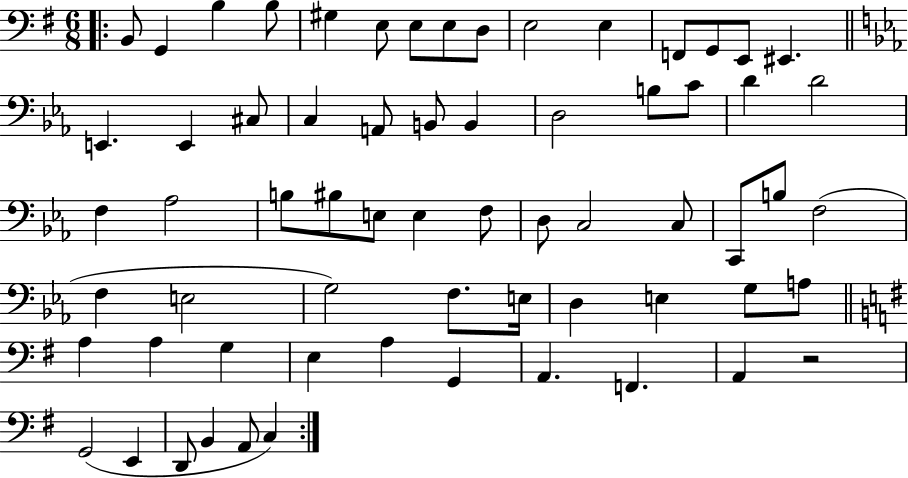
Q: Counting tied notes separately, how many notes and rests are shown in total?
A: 65